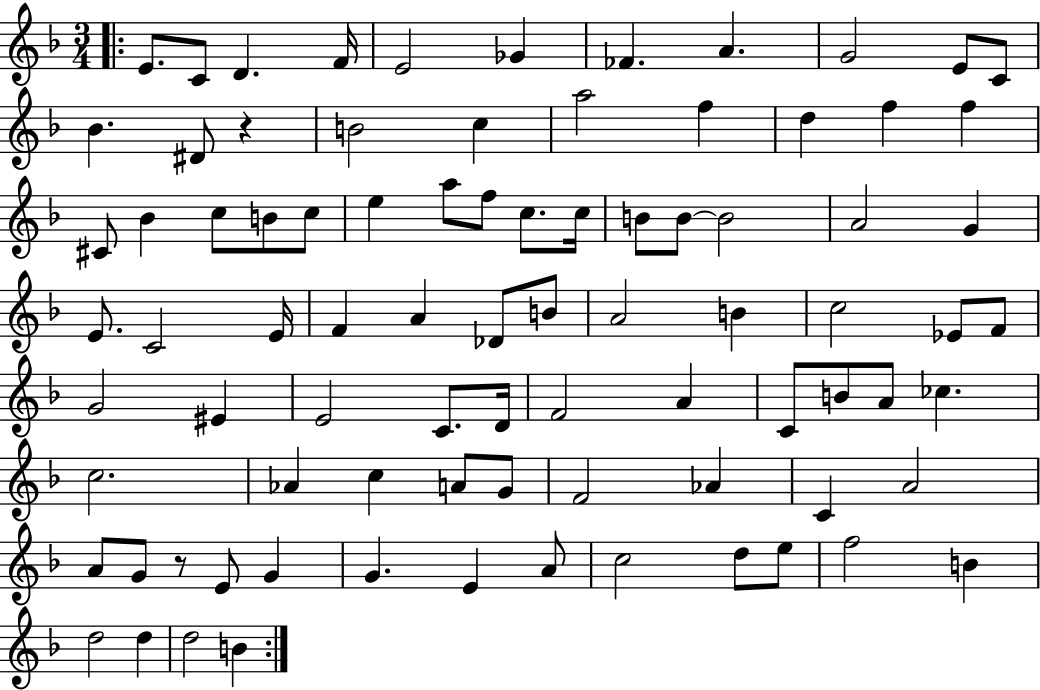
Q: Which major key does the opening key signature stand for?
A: F major